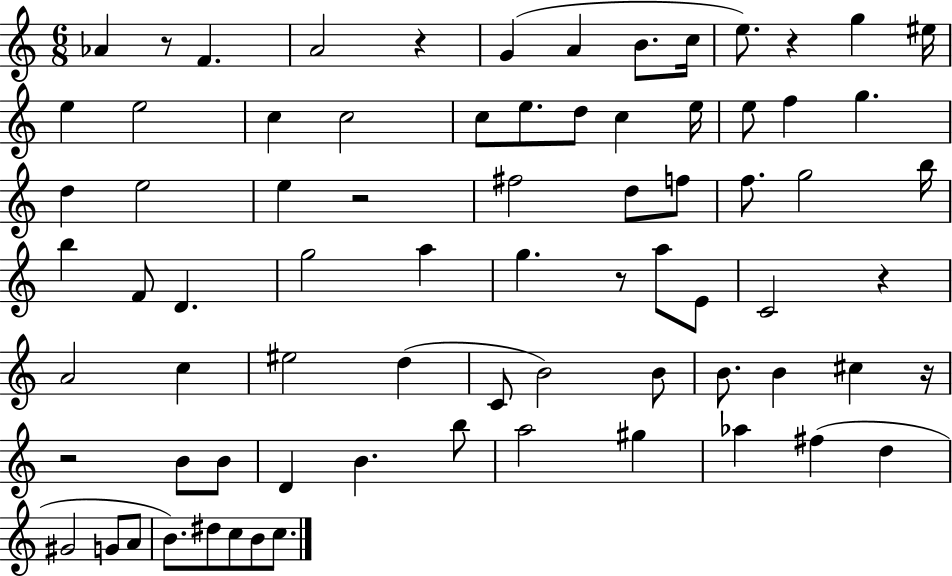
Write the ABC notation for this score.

X:1
T:
M:6/8
L:1/8
K:C
_A2 z F3 | A4 z2 | (G2 A2 B3/2 c/2 | e3/2) z2 g2 ^e/2 |
e2 e4 | c2 c4 | c e3/2 d c2 e/2 | e f2 g3 |
d2 e4 | e2 z4 | ^f4 d =f | f3/2 g4 b/2 |
b2 F D3 | g4 a2 | g3 z a E | C4 z2 |
A4 c2 | ^e4 (d2 | C B4) B | B3/2 B2 ^c2 z/2 |
z4 B B | D2 B3 b | a4 ^g2 | _a2 (^f2 d2 |
^G4 =G A | B3/2) ^d c B c3/2 |]